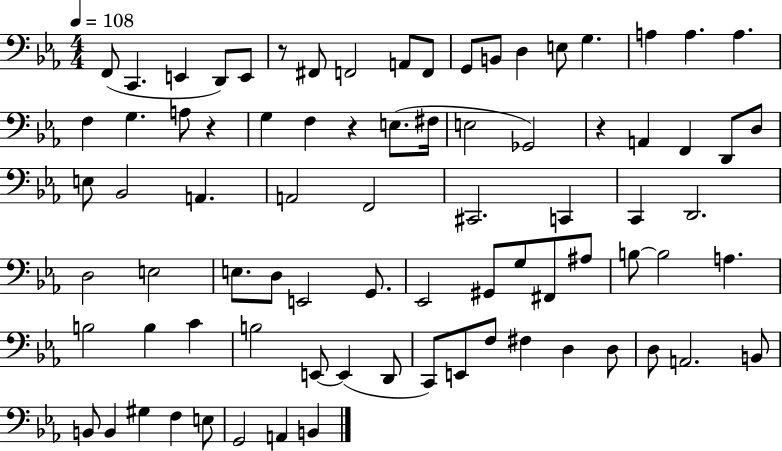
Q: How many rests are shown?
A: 4